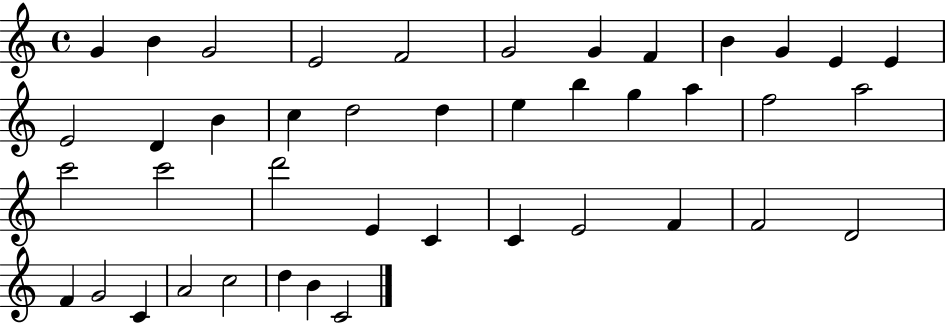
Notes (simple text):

G4/q B4/q G4/h E4/h F4/h G4/h G4/q F4/q B4/q G4/q E4/q E4/q E4/h D4/q B4/q C5/q D5/h D5/q E5/q B5/q G5/q A5/q F5/h A5/h C6/h C6/h D6/h E4/q C4/q C4/q E4/h F4/q F4/h D4/h F4/q G4/h C4/q A4/h C5/h D5/q B4/q C4/h